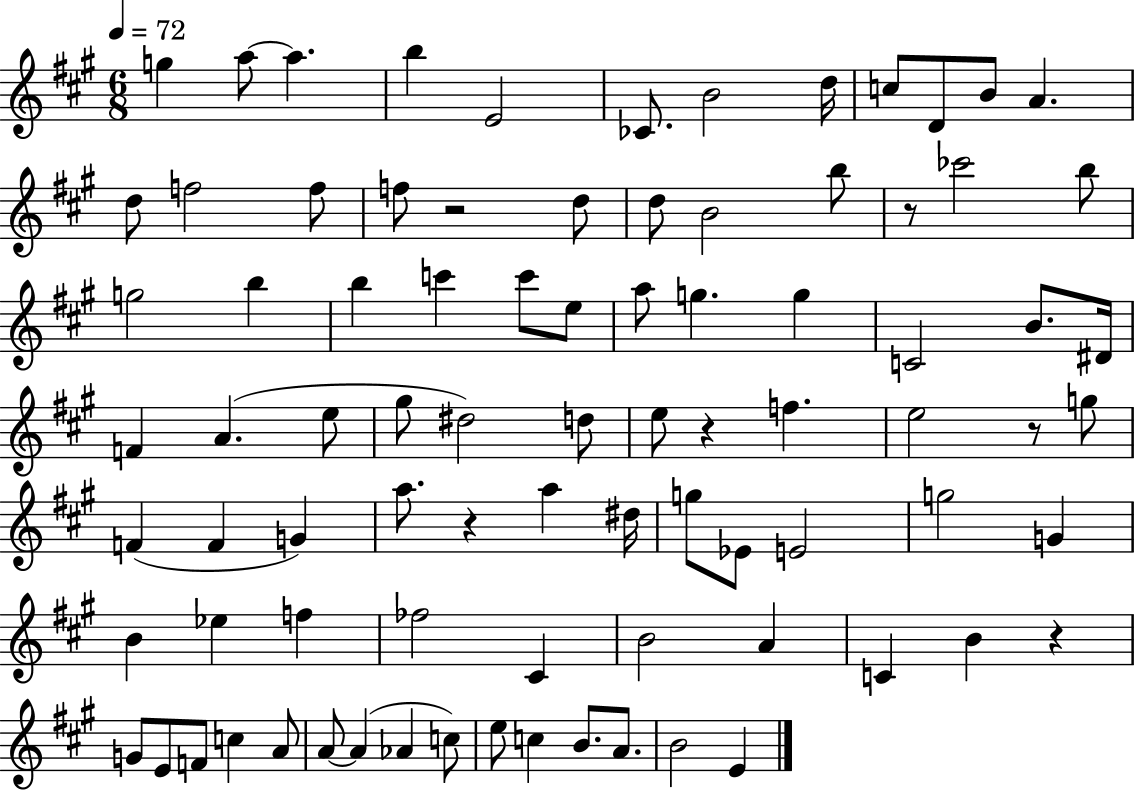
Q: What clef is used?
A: treble